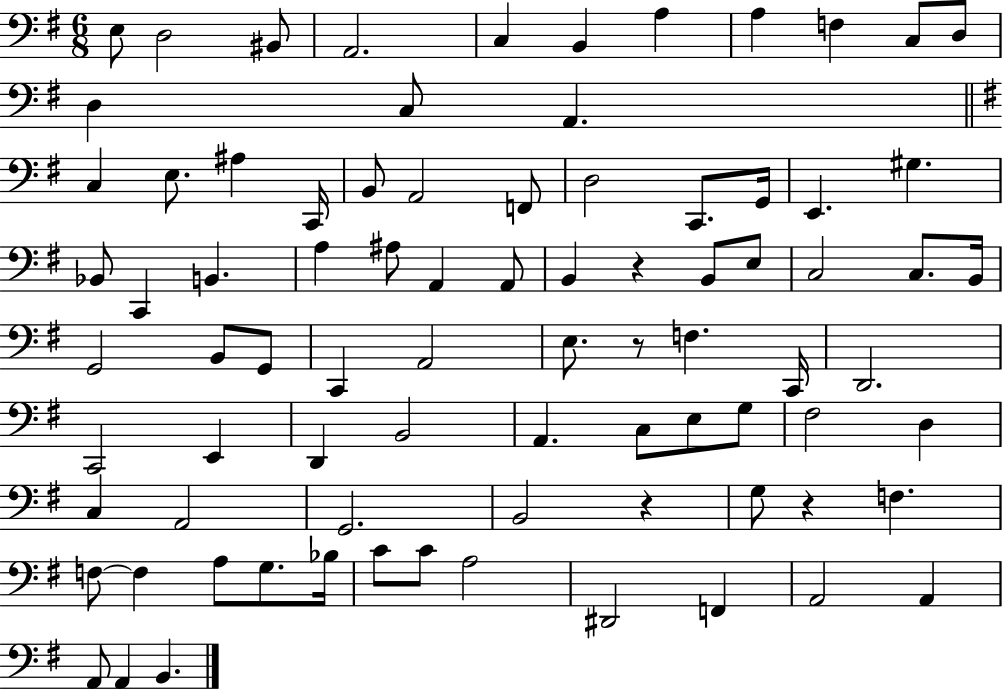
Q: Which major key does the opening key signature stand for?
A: G major